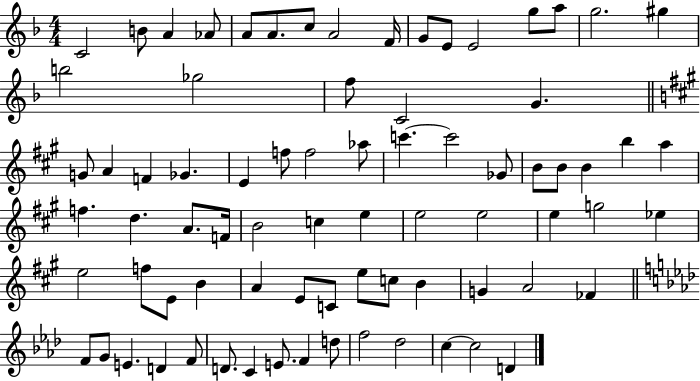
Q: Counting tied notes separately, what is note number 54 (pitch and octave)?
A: A4